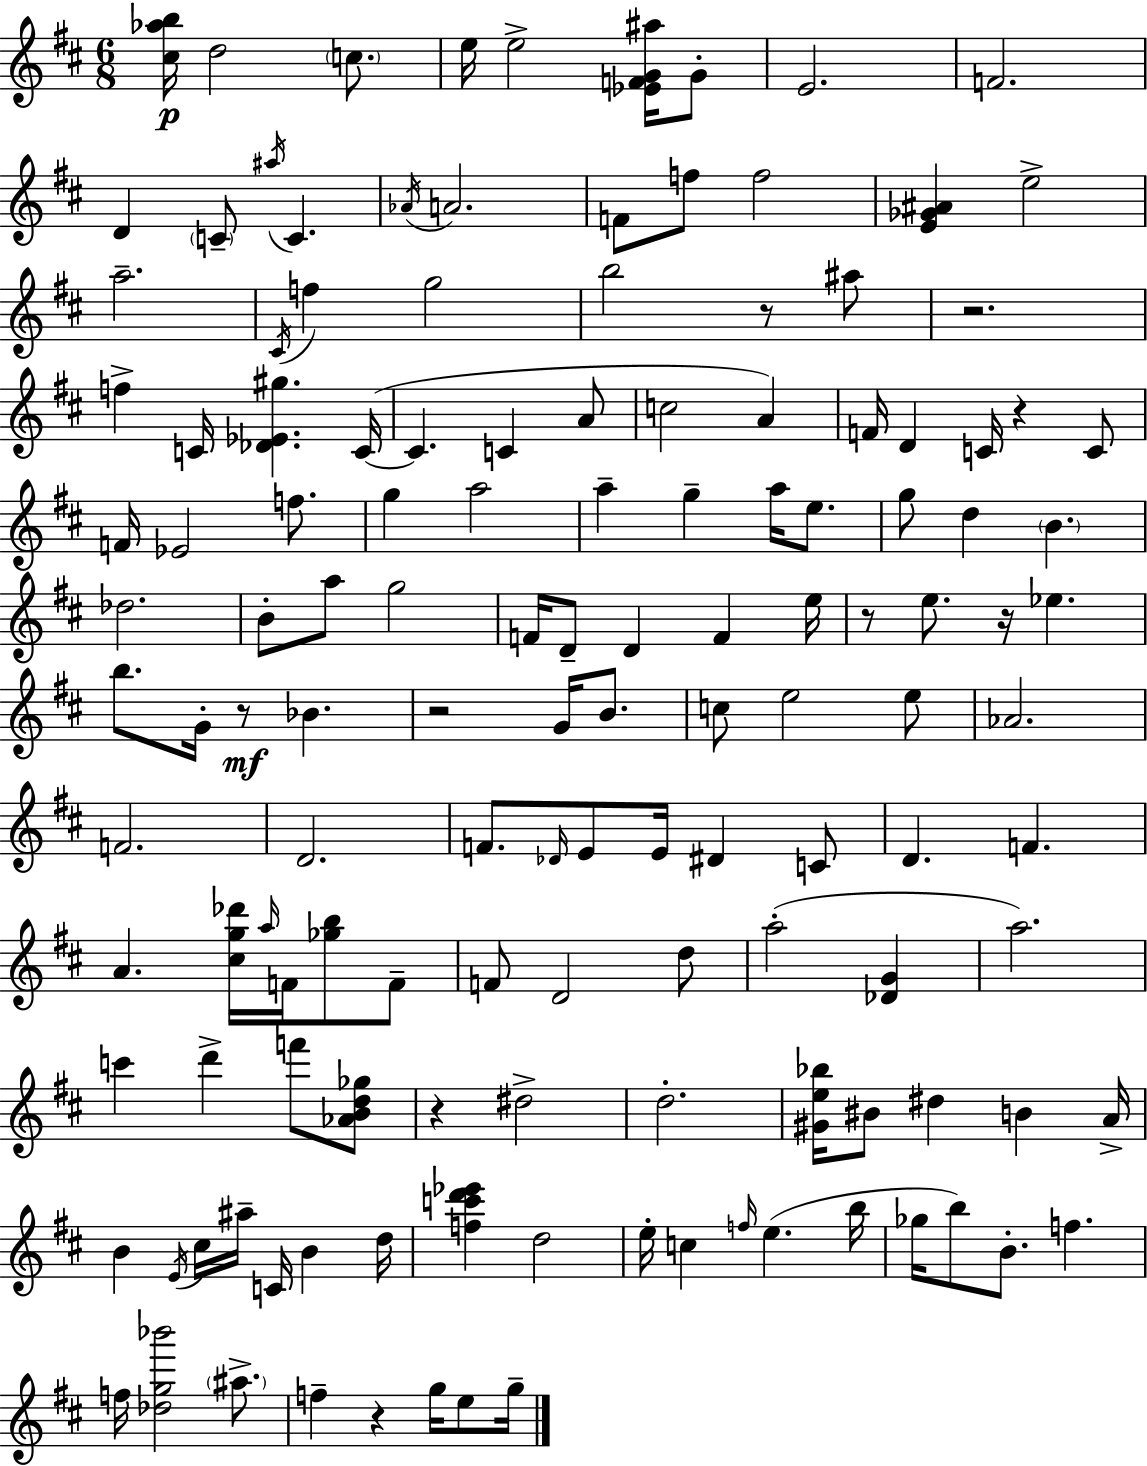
X:1
T:
M:6/8
L:1/8
K:D
!p![c_ab]/2 d4 =c3/2 | e/2 !accent!e4 [_E=FG^a]/2 .G | E6 | =F6 |
D2 !tenuto!=C {/^a/2} =C3 | {/_A/2} =A6 | =F =f =f4 | [E_G^A]2 !accent!e4 |
!tenuto!a6 | {/C/2} =f2 g4 | b4 z ^a | z6 |
!accent!=f2 =C/2 [_D_E^g]3 (=C/2- | =C3 =C2 A | =c4 A2) | =F/2 D2 =C/2 z2 =C |
=F/2 _E4 =f3/2 | g2 a4 | !tenuto!a2 !tenuto!g2 a/2 e3/2 | g d2 B3 |
_d6 | .B a g4 | =F/2 !tenuto!D D2 =F2 e/2 | z e3/2 z/2 _e3 |
b3/2 .G/2 !mf!z _B3 | z4 G/2 B3/2 | =c e4 e | _A6 |
=F6 | D6 | =F3/2 {_D/2} E E/2 ^D2 =C | D3 =F3 |
A3 [cg_d']/2 {a/2} =F/2 [_gb] !tenuto!=F | =F D4 d | (.a4 [_DG]2 | a6) |
=c'2 !accent!d'2 =f' [_ABd_g] | z2 !accent!^d4 | .d6 | [^Ge_b]/2 ^B ^d2 =B2 !accent!A/2 |
B2 {/E/2} c/2 !tenuto!^a/2 =C/2 B2 d/2 | [=f=c'd'_e']2 d4 | .e/2 =c2 {=f/2} (e3 b/2 | _g/2 b) .B3/2 =f3 |
=f/2 [_dg_b']4 !accent!^a3/2 | !tenuto!=f2 z2 g/2 e !tenuto!g/2 |]